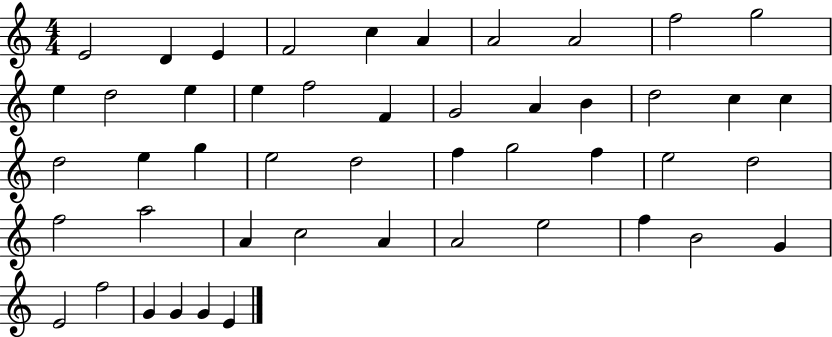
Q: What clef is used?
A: treble